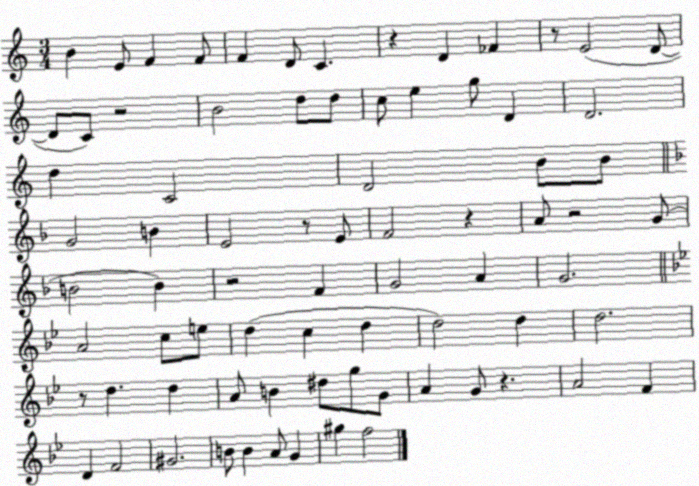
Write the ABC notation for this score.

X:1
T:
M:3/4
L:1/8
K:C
B2 E F2 F | F2 D C3 | z2 D2 _F2 | z (E4 D- |
D C) z4 | B4 d d | c e2 g D2 | D6 |
d2 C4 | D4 B B ||
K:F
G4 =B2 | E4 z E | F4 z2 | A z4 (G |
=B4 =B2) | z4 F2 | G4 A2 | G6 ||
K:Gm
A4 c =e | (d2 c2 d2 | d4) d2 | d6 |
z d3 d2 | A =B2 ^d g G | A2 G z3 | A4 F2 |
D2 F4 | ^G6 | =B =B2 A G2 | ^g2 f4 |]